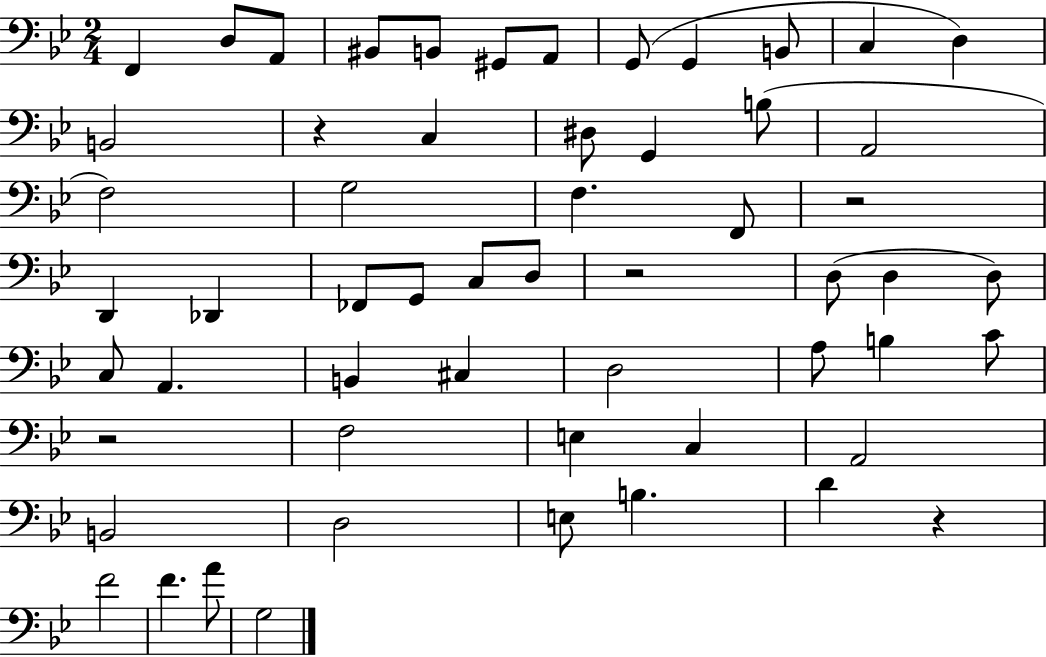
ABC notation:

X:1
T:
M:2/4
L:1/8
K:Bb clef=bass
F,,2 D, A,, | ^B,, =B,, ^G,, A,, | (G,, G,,2 =B,, | C,2 D,2) |
=B,,4 | z2 C,2 | ^D, G,,2 (=B, | A,,4 |
F,4) | G,4 | F,3 F,, | z4 |
D,,2 _D,,2 | _F,, G,, C, D, | z4 | (D, D,2 D,) |
C, A,,3 | =B,,2 ^C,2 | D,4 | A, =B,2 C |
z4 | F,4 | =E,2 C,2 | A,,4 |
=B,,4 | D,4 | =E, =B,3 | D2 z2 |
F4 | F3 A | G,4 |]